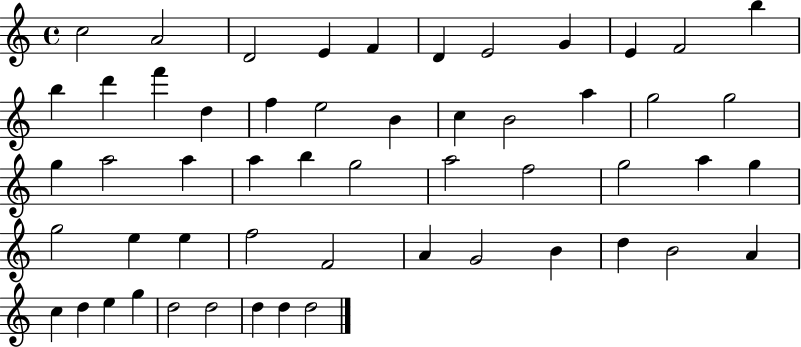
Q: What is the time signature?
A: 4/4